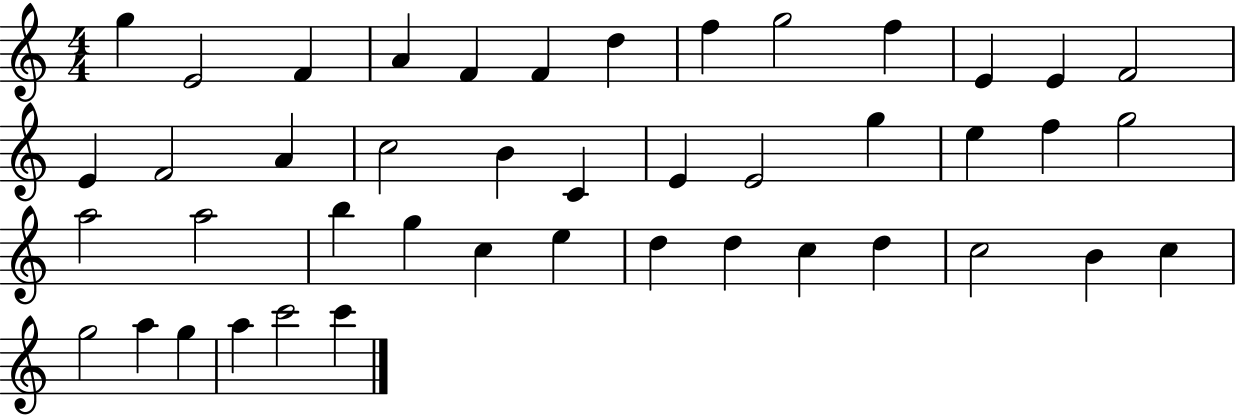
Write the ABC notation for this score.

X:1
T:
M:4/4
L:1/8
K:C
g2 E4 F2 | A2 F2 F2 d2 | f2 g4 f2 | E2 E2 F4 |
E2 F4 A2 | c4 B2 C2 | E2 E4 g2 | e2 f2 g4 |
a4 a4 | b2 g2 c2 e2 | d2 d2 c2 d2 | c4 B2 c2 |
g4 a2 g2 | a2 c'4 c'2 |]